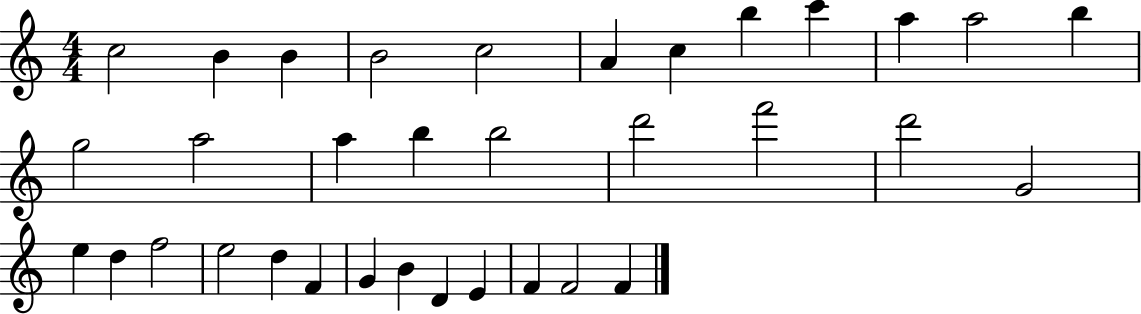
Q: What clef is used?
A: treble